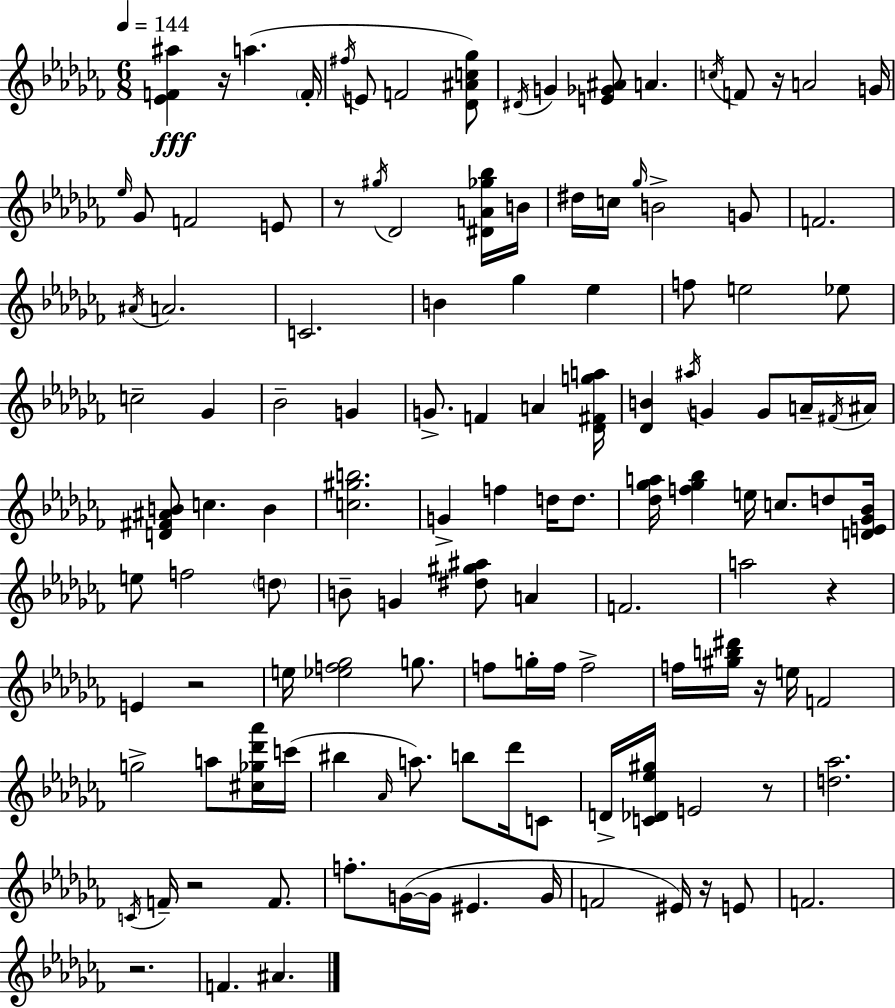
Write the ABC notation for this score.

X:1
T:
M:6/8
L:1/8
Q:1/4=144
K:Abm
!fff![E=F^a]2 z/2 (=a3 .=F/2 | {/^f/2} =E =F4 [D^A=cg]) | {/^D/2} =G2 [=E_G^A] =A3 | {/=c/2} =F z/2 =A4 =G/2 |
{e/2} G =F4 =E | z {/^g/2} D4 [^D=A_gb]/2 =B/2 | ^d/2 =c/2 {g/2} !accent!=B4 =G | =F6 |
{/^A/2} =A6 | =C6 | =B2 g2 e2 | =f =e4 _e |
!tenuto!=c4 G2 | !tenuto!B4 =G2 | !accent!=G3/2 =F2 =A2 [D^F=g=a]/2 | [D=B]2 {/^a/2} =G2 =G !tenuto!=A/2 {/^F/2} ^A/2 |
[=D^F^A=B] =c3 =B2 | [=c^g=b]6 | !accent!=G2 =f2 =d/2 =d3/2 | [dg=a]/2 [=fgb]2 =e/2 =c3/2 =d [=D=EGB]/2 |
=e =f4 =d | !tenuto!=B =G2 [^d^g^a] =A2 | =F6 | =a4 z2 |
=E2 z4 | =e/2 [_e=fg]4 =g3/2 | =f .=g/2 =f/2 !accent!=f4 | =f/2 [^g=b^d']/2 z/2 =e/2 =F4 |
!accent!=g4 =a [^c_gd'_a']/2 (=c'/2 | ^b2 {A/2} =a3/2) =b d'/2 =C | !accent!=D/2 [=C_De^g]/2 =E4 z | [=da]6 |
{/=C/2} !tenuto!=F/2 z4 =F3/2 | .=f3/2 (=G/2- =G/2 ^E3 =G/2 | =F4 ^E/2) z/2 =E | =F6 |
z6 | =F3 ^A3 |]